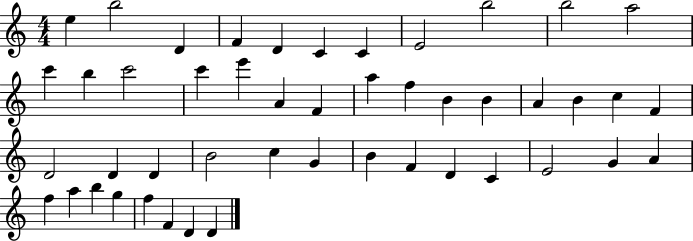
{
  \clef treble
  \numericTimeSignature
  \time 4/4
  \key c \major
  e''4 b''2 d'4 | f'4 d'4 c'4 c'4 | e'2 b''2 | b''2 a''2 | \break c'''4 b''4 c'''2 | c'''4 e'''4 a'4 f'4 | a''4 f''4 b'4 b'4 | a'4 b'4 c''4 f'4 | \break d'2 d'4 d'4 | b'2 c''4 g'4 | b'4 f'4 d'4 c'4 | e'2 g'4 a'4 | \break f''4 a''4 b''4 g''4 | f''4 f'4 d'4 d'4 | \bar "|."
}